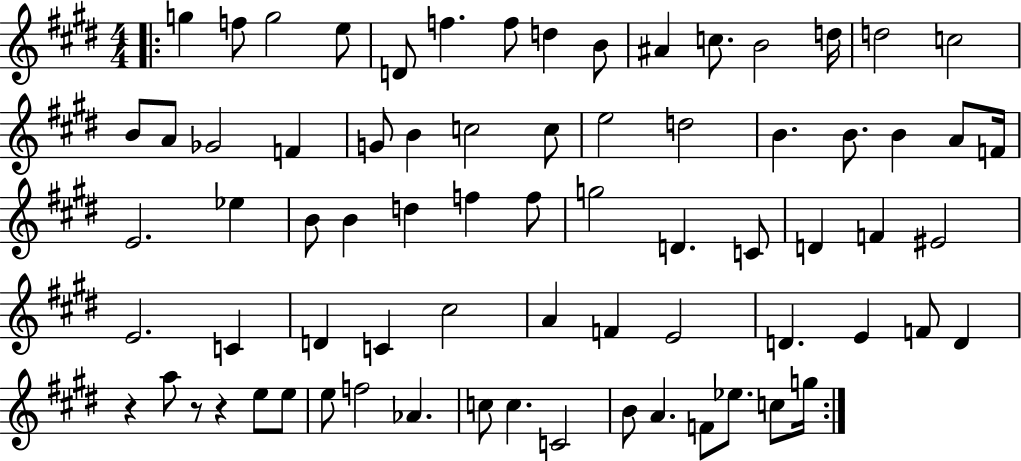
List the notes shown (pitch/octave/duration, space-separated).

G5/q F5/e G5/h E5/e D4/e F5/q. F5/e D5/q B4/e A#4/q C5/e. B4/h D5/s D5/h C5/h B4/e A4/e Gb4/h F4/q G4/e B4/q C5/h C5/e E5/h D5/h B4/q. B4/e. B4/q A4/e F4/s E4/h. Eb5/q B4/e B4/q D5/q F5/q F5/e G5/h D4/q. C4/e D4/q F4/q E#4/h E4/h. C4/q D4/q C4/q C#5/h A4/q F4/q E4/h D4/q. E4/q F4/e D4/q R/q A5/e R/e R/q E5/e E5/e E5/e F5/h Ab4/q. C5/e C5/q. C4/h B4/e A4/q. F4/e Eb5/e. C5/e G5/s